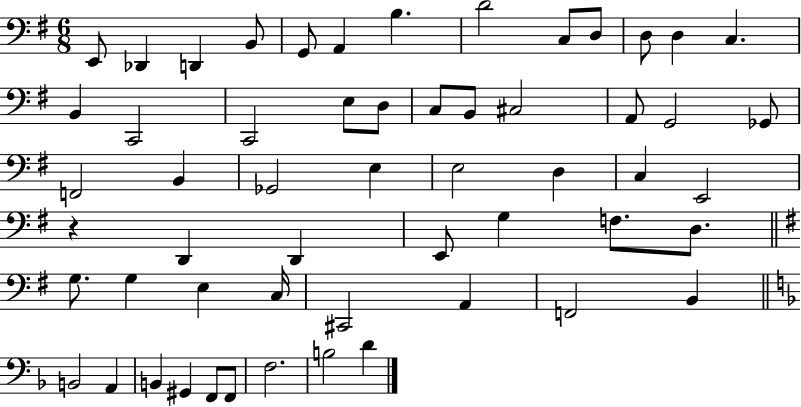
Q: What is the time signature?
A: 6/8